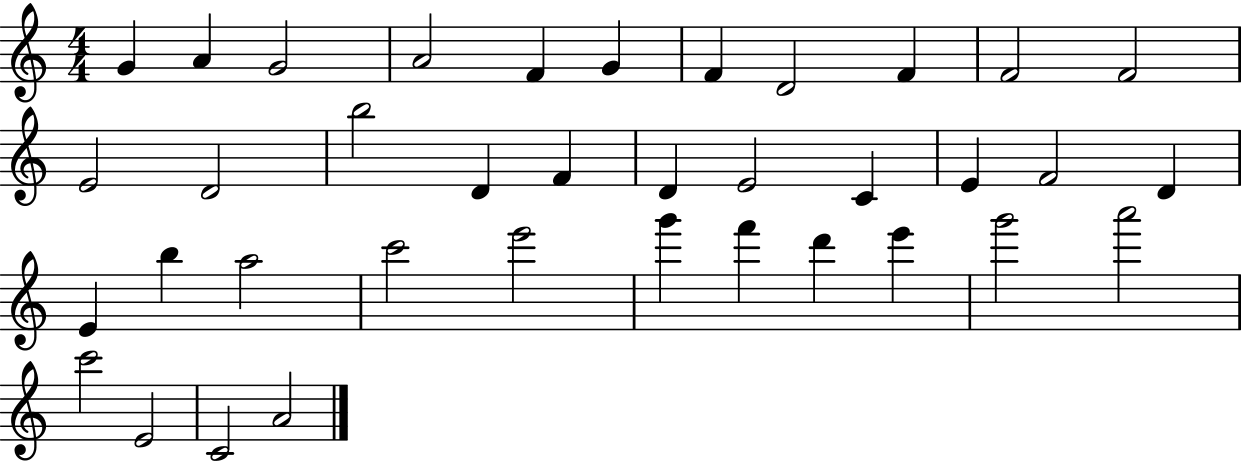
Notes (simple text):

G4/q A4/q G4/h A4/h F4/q G4/q F4/q D4/h F4/q F4/h F4/h E4/h D4/h B5/h D4/q F4/q D4/q E4/h C4/q E4/q F4/h D4/q E4/q B5/q A5/h C6/h E6/h G6/q F6/q D6/q E6/q G6/h A6/h C6/h E4/h C4/h A4/h